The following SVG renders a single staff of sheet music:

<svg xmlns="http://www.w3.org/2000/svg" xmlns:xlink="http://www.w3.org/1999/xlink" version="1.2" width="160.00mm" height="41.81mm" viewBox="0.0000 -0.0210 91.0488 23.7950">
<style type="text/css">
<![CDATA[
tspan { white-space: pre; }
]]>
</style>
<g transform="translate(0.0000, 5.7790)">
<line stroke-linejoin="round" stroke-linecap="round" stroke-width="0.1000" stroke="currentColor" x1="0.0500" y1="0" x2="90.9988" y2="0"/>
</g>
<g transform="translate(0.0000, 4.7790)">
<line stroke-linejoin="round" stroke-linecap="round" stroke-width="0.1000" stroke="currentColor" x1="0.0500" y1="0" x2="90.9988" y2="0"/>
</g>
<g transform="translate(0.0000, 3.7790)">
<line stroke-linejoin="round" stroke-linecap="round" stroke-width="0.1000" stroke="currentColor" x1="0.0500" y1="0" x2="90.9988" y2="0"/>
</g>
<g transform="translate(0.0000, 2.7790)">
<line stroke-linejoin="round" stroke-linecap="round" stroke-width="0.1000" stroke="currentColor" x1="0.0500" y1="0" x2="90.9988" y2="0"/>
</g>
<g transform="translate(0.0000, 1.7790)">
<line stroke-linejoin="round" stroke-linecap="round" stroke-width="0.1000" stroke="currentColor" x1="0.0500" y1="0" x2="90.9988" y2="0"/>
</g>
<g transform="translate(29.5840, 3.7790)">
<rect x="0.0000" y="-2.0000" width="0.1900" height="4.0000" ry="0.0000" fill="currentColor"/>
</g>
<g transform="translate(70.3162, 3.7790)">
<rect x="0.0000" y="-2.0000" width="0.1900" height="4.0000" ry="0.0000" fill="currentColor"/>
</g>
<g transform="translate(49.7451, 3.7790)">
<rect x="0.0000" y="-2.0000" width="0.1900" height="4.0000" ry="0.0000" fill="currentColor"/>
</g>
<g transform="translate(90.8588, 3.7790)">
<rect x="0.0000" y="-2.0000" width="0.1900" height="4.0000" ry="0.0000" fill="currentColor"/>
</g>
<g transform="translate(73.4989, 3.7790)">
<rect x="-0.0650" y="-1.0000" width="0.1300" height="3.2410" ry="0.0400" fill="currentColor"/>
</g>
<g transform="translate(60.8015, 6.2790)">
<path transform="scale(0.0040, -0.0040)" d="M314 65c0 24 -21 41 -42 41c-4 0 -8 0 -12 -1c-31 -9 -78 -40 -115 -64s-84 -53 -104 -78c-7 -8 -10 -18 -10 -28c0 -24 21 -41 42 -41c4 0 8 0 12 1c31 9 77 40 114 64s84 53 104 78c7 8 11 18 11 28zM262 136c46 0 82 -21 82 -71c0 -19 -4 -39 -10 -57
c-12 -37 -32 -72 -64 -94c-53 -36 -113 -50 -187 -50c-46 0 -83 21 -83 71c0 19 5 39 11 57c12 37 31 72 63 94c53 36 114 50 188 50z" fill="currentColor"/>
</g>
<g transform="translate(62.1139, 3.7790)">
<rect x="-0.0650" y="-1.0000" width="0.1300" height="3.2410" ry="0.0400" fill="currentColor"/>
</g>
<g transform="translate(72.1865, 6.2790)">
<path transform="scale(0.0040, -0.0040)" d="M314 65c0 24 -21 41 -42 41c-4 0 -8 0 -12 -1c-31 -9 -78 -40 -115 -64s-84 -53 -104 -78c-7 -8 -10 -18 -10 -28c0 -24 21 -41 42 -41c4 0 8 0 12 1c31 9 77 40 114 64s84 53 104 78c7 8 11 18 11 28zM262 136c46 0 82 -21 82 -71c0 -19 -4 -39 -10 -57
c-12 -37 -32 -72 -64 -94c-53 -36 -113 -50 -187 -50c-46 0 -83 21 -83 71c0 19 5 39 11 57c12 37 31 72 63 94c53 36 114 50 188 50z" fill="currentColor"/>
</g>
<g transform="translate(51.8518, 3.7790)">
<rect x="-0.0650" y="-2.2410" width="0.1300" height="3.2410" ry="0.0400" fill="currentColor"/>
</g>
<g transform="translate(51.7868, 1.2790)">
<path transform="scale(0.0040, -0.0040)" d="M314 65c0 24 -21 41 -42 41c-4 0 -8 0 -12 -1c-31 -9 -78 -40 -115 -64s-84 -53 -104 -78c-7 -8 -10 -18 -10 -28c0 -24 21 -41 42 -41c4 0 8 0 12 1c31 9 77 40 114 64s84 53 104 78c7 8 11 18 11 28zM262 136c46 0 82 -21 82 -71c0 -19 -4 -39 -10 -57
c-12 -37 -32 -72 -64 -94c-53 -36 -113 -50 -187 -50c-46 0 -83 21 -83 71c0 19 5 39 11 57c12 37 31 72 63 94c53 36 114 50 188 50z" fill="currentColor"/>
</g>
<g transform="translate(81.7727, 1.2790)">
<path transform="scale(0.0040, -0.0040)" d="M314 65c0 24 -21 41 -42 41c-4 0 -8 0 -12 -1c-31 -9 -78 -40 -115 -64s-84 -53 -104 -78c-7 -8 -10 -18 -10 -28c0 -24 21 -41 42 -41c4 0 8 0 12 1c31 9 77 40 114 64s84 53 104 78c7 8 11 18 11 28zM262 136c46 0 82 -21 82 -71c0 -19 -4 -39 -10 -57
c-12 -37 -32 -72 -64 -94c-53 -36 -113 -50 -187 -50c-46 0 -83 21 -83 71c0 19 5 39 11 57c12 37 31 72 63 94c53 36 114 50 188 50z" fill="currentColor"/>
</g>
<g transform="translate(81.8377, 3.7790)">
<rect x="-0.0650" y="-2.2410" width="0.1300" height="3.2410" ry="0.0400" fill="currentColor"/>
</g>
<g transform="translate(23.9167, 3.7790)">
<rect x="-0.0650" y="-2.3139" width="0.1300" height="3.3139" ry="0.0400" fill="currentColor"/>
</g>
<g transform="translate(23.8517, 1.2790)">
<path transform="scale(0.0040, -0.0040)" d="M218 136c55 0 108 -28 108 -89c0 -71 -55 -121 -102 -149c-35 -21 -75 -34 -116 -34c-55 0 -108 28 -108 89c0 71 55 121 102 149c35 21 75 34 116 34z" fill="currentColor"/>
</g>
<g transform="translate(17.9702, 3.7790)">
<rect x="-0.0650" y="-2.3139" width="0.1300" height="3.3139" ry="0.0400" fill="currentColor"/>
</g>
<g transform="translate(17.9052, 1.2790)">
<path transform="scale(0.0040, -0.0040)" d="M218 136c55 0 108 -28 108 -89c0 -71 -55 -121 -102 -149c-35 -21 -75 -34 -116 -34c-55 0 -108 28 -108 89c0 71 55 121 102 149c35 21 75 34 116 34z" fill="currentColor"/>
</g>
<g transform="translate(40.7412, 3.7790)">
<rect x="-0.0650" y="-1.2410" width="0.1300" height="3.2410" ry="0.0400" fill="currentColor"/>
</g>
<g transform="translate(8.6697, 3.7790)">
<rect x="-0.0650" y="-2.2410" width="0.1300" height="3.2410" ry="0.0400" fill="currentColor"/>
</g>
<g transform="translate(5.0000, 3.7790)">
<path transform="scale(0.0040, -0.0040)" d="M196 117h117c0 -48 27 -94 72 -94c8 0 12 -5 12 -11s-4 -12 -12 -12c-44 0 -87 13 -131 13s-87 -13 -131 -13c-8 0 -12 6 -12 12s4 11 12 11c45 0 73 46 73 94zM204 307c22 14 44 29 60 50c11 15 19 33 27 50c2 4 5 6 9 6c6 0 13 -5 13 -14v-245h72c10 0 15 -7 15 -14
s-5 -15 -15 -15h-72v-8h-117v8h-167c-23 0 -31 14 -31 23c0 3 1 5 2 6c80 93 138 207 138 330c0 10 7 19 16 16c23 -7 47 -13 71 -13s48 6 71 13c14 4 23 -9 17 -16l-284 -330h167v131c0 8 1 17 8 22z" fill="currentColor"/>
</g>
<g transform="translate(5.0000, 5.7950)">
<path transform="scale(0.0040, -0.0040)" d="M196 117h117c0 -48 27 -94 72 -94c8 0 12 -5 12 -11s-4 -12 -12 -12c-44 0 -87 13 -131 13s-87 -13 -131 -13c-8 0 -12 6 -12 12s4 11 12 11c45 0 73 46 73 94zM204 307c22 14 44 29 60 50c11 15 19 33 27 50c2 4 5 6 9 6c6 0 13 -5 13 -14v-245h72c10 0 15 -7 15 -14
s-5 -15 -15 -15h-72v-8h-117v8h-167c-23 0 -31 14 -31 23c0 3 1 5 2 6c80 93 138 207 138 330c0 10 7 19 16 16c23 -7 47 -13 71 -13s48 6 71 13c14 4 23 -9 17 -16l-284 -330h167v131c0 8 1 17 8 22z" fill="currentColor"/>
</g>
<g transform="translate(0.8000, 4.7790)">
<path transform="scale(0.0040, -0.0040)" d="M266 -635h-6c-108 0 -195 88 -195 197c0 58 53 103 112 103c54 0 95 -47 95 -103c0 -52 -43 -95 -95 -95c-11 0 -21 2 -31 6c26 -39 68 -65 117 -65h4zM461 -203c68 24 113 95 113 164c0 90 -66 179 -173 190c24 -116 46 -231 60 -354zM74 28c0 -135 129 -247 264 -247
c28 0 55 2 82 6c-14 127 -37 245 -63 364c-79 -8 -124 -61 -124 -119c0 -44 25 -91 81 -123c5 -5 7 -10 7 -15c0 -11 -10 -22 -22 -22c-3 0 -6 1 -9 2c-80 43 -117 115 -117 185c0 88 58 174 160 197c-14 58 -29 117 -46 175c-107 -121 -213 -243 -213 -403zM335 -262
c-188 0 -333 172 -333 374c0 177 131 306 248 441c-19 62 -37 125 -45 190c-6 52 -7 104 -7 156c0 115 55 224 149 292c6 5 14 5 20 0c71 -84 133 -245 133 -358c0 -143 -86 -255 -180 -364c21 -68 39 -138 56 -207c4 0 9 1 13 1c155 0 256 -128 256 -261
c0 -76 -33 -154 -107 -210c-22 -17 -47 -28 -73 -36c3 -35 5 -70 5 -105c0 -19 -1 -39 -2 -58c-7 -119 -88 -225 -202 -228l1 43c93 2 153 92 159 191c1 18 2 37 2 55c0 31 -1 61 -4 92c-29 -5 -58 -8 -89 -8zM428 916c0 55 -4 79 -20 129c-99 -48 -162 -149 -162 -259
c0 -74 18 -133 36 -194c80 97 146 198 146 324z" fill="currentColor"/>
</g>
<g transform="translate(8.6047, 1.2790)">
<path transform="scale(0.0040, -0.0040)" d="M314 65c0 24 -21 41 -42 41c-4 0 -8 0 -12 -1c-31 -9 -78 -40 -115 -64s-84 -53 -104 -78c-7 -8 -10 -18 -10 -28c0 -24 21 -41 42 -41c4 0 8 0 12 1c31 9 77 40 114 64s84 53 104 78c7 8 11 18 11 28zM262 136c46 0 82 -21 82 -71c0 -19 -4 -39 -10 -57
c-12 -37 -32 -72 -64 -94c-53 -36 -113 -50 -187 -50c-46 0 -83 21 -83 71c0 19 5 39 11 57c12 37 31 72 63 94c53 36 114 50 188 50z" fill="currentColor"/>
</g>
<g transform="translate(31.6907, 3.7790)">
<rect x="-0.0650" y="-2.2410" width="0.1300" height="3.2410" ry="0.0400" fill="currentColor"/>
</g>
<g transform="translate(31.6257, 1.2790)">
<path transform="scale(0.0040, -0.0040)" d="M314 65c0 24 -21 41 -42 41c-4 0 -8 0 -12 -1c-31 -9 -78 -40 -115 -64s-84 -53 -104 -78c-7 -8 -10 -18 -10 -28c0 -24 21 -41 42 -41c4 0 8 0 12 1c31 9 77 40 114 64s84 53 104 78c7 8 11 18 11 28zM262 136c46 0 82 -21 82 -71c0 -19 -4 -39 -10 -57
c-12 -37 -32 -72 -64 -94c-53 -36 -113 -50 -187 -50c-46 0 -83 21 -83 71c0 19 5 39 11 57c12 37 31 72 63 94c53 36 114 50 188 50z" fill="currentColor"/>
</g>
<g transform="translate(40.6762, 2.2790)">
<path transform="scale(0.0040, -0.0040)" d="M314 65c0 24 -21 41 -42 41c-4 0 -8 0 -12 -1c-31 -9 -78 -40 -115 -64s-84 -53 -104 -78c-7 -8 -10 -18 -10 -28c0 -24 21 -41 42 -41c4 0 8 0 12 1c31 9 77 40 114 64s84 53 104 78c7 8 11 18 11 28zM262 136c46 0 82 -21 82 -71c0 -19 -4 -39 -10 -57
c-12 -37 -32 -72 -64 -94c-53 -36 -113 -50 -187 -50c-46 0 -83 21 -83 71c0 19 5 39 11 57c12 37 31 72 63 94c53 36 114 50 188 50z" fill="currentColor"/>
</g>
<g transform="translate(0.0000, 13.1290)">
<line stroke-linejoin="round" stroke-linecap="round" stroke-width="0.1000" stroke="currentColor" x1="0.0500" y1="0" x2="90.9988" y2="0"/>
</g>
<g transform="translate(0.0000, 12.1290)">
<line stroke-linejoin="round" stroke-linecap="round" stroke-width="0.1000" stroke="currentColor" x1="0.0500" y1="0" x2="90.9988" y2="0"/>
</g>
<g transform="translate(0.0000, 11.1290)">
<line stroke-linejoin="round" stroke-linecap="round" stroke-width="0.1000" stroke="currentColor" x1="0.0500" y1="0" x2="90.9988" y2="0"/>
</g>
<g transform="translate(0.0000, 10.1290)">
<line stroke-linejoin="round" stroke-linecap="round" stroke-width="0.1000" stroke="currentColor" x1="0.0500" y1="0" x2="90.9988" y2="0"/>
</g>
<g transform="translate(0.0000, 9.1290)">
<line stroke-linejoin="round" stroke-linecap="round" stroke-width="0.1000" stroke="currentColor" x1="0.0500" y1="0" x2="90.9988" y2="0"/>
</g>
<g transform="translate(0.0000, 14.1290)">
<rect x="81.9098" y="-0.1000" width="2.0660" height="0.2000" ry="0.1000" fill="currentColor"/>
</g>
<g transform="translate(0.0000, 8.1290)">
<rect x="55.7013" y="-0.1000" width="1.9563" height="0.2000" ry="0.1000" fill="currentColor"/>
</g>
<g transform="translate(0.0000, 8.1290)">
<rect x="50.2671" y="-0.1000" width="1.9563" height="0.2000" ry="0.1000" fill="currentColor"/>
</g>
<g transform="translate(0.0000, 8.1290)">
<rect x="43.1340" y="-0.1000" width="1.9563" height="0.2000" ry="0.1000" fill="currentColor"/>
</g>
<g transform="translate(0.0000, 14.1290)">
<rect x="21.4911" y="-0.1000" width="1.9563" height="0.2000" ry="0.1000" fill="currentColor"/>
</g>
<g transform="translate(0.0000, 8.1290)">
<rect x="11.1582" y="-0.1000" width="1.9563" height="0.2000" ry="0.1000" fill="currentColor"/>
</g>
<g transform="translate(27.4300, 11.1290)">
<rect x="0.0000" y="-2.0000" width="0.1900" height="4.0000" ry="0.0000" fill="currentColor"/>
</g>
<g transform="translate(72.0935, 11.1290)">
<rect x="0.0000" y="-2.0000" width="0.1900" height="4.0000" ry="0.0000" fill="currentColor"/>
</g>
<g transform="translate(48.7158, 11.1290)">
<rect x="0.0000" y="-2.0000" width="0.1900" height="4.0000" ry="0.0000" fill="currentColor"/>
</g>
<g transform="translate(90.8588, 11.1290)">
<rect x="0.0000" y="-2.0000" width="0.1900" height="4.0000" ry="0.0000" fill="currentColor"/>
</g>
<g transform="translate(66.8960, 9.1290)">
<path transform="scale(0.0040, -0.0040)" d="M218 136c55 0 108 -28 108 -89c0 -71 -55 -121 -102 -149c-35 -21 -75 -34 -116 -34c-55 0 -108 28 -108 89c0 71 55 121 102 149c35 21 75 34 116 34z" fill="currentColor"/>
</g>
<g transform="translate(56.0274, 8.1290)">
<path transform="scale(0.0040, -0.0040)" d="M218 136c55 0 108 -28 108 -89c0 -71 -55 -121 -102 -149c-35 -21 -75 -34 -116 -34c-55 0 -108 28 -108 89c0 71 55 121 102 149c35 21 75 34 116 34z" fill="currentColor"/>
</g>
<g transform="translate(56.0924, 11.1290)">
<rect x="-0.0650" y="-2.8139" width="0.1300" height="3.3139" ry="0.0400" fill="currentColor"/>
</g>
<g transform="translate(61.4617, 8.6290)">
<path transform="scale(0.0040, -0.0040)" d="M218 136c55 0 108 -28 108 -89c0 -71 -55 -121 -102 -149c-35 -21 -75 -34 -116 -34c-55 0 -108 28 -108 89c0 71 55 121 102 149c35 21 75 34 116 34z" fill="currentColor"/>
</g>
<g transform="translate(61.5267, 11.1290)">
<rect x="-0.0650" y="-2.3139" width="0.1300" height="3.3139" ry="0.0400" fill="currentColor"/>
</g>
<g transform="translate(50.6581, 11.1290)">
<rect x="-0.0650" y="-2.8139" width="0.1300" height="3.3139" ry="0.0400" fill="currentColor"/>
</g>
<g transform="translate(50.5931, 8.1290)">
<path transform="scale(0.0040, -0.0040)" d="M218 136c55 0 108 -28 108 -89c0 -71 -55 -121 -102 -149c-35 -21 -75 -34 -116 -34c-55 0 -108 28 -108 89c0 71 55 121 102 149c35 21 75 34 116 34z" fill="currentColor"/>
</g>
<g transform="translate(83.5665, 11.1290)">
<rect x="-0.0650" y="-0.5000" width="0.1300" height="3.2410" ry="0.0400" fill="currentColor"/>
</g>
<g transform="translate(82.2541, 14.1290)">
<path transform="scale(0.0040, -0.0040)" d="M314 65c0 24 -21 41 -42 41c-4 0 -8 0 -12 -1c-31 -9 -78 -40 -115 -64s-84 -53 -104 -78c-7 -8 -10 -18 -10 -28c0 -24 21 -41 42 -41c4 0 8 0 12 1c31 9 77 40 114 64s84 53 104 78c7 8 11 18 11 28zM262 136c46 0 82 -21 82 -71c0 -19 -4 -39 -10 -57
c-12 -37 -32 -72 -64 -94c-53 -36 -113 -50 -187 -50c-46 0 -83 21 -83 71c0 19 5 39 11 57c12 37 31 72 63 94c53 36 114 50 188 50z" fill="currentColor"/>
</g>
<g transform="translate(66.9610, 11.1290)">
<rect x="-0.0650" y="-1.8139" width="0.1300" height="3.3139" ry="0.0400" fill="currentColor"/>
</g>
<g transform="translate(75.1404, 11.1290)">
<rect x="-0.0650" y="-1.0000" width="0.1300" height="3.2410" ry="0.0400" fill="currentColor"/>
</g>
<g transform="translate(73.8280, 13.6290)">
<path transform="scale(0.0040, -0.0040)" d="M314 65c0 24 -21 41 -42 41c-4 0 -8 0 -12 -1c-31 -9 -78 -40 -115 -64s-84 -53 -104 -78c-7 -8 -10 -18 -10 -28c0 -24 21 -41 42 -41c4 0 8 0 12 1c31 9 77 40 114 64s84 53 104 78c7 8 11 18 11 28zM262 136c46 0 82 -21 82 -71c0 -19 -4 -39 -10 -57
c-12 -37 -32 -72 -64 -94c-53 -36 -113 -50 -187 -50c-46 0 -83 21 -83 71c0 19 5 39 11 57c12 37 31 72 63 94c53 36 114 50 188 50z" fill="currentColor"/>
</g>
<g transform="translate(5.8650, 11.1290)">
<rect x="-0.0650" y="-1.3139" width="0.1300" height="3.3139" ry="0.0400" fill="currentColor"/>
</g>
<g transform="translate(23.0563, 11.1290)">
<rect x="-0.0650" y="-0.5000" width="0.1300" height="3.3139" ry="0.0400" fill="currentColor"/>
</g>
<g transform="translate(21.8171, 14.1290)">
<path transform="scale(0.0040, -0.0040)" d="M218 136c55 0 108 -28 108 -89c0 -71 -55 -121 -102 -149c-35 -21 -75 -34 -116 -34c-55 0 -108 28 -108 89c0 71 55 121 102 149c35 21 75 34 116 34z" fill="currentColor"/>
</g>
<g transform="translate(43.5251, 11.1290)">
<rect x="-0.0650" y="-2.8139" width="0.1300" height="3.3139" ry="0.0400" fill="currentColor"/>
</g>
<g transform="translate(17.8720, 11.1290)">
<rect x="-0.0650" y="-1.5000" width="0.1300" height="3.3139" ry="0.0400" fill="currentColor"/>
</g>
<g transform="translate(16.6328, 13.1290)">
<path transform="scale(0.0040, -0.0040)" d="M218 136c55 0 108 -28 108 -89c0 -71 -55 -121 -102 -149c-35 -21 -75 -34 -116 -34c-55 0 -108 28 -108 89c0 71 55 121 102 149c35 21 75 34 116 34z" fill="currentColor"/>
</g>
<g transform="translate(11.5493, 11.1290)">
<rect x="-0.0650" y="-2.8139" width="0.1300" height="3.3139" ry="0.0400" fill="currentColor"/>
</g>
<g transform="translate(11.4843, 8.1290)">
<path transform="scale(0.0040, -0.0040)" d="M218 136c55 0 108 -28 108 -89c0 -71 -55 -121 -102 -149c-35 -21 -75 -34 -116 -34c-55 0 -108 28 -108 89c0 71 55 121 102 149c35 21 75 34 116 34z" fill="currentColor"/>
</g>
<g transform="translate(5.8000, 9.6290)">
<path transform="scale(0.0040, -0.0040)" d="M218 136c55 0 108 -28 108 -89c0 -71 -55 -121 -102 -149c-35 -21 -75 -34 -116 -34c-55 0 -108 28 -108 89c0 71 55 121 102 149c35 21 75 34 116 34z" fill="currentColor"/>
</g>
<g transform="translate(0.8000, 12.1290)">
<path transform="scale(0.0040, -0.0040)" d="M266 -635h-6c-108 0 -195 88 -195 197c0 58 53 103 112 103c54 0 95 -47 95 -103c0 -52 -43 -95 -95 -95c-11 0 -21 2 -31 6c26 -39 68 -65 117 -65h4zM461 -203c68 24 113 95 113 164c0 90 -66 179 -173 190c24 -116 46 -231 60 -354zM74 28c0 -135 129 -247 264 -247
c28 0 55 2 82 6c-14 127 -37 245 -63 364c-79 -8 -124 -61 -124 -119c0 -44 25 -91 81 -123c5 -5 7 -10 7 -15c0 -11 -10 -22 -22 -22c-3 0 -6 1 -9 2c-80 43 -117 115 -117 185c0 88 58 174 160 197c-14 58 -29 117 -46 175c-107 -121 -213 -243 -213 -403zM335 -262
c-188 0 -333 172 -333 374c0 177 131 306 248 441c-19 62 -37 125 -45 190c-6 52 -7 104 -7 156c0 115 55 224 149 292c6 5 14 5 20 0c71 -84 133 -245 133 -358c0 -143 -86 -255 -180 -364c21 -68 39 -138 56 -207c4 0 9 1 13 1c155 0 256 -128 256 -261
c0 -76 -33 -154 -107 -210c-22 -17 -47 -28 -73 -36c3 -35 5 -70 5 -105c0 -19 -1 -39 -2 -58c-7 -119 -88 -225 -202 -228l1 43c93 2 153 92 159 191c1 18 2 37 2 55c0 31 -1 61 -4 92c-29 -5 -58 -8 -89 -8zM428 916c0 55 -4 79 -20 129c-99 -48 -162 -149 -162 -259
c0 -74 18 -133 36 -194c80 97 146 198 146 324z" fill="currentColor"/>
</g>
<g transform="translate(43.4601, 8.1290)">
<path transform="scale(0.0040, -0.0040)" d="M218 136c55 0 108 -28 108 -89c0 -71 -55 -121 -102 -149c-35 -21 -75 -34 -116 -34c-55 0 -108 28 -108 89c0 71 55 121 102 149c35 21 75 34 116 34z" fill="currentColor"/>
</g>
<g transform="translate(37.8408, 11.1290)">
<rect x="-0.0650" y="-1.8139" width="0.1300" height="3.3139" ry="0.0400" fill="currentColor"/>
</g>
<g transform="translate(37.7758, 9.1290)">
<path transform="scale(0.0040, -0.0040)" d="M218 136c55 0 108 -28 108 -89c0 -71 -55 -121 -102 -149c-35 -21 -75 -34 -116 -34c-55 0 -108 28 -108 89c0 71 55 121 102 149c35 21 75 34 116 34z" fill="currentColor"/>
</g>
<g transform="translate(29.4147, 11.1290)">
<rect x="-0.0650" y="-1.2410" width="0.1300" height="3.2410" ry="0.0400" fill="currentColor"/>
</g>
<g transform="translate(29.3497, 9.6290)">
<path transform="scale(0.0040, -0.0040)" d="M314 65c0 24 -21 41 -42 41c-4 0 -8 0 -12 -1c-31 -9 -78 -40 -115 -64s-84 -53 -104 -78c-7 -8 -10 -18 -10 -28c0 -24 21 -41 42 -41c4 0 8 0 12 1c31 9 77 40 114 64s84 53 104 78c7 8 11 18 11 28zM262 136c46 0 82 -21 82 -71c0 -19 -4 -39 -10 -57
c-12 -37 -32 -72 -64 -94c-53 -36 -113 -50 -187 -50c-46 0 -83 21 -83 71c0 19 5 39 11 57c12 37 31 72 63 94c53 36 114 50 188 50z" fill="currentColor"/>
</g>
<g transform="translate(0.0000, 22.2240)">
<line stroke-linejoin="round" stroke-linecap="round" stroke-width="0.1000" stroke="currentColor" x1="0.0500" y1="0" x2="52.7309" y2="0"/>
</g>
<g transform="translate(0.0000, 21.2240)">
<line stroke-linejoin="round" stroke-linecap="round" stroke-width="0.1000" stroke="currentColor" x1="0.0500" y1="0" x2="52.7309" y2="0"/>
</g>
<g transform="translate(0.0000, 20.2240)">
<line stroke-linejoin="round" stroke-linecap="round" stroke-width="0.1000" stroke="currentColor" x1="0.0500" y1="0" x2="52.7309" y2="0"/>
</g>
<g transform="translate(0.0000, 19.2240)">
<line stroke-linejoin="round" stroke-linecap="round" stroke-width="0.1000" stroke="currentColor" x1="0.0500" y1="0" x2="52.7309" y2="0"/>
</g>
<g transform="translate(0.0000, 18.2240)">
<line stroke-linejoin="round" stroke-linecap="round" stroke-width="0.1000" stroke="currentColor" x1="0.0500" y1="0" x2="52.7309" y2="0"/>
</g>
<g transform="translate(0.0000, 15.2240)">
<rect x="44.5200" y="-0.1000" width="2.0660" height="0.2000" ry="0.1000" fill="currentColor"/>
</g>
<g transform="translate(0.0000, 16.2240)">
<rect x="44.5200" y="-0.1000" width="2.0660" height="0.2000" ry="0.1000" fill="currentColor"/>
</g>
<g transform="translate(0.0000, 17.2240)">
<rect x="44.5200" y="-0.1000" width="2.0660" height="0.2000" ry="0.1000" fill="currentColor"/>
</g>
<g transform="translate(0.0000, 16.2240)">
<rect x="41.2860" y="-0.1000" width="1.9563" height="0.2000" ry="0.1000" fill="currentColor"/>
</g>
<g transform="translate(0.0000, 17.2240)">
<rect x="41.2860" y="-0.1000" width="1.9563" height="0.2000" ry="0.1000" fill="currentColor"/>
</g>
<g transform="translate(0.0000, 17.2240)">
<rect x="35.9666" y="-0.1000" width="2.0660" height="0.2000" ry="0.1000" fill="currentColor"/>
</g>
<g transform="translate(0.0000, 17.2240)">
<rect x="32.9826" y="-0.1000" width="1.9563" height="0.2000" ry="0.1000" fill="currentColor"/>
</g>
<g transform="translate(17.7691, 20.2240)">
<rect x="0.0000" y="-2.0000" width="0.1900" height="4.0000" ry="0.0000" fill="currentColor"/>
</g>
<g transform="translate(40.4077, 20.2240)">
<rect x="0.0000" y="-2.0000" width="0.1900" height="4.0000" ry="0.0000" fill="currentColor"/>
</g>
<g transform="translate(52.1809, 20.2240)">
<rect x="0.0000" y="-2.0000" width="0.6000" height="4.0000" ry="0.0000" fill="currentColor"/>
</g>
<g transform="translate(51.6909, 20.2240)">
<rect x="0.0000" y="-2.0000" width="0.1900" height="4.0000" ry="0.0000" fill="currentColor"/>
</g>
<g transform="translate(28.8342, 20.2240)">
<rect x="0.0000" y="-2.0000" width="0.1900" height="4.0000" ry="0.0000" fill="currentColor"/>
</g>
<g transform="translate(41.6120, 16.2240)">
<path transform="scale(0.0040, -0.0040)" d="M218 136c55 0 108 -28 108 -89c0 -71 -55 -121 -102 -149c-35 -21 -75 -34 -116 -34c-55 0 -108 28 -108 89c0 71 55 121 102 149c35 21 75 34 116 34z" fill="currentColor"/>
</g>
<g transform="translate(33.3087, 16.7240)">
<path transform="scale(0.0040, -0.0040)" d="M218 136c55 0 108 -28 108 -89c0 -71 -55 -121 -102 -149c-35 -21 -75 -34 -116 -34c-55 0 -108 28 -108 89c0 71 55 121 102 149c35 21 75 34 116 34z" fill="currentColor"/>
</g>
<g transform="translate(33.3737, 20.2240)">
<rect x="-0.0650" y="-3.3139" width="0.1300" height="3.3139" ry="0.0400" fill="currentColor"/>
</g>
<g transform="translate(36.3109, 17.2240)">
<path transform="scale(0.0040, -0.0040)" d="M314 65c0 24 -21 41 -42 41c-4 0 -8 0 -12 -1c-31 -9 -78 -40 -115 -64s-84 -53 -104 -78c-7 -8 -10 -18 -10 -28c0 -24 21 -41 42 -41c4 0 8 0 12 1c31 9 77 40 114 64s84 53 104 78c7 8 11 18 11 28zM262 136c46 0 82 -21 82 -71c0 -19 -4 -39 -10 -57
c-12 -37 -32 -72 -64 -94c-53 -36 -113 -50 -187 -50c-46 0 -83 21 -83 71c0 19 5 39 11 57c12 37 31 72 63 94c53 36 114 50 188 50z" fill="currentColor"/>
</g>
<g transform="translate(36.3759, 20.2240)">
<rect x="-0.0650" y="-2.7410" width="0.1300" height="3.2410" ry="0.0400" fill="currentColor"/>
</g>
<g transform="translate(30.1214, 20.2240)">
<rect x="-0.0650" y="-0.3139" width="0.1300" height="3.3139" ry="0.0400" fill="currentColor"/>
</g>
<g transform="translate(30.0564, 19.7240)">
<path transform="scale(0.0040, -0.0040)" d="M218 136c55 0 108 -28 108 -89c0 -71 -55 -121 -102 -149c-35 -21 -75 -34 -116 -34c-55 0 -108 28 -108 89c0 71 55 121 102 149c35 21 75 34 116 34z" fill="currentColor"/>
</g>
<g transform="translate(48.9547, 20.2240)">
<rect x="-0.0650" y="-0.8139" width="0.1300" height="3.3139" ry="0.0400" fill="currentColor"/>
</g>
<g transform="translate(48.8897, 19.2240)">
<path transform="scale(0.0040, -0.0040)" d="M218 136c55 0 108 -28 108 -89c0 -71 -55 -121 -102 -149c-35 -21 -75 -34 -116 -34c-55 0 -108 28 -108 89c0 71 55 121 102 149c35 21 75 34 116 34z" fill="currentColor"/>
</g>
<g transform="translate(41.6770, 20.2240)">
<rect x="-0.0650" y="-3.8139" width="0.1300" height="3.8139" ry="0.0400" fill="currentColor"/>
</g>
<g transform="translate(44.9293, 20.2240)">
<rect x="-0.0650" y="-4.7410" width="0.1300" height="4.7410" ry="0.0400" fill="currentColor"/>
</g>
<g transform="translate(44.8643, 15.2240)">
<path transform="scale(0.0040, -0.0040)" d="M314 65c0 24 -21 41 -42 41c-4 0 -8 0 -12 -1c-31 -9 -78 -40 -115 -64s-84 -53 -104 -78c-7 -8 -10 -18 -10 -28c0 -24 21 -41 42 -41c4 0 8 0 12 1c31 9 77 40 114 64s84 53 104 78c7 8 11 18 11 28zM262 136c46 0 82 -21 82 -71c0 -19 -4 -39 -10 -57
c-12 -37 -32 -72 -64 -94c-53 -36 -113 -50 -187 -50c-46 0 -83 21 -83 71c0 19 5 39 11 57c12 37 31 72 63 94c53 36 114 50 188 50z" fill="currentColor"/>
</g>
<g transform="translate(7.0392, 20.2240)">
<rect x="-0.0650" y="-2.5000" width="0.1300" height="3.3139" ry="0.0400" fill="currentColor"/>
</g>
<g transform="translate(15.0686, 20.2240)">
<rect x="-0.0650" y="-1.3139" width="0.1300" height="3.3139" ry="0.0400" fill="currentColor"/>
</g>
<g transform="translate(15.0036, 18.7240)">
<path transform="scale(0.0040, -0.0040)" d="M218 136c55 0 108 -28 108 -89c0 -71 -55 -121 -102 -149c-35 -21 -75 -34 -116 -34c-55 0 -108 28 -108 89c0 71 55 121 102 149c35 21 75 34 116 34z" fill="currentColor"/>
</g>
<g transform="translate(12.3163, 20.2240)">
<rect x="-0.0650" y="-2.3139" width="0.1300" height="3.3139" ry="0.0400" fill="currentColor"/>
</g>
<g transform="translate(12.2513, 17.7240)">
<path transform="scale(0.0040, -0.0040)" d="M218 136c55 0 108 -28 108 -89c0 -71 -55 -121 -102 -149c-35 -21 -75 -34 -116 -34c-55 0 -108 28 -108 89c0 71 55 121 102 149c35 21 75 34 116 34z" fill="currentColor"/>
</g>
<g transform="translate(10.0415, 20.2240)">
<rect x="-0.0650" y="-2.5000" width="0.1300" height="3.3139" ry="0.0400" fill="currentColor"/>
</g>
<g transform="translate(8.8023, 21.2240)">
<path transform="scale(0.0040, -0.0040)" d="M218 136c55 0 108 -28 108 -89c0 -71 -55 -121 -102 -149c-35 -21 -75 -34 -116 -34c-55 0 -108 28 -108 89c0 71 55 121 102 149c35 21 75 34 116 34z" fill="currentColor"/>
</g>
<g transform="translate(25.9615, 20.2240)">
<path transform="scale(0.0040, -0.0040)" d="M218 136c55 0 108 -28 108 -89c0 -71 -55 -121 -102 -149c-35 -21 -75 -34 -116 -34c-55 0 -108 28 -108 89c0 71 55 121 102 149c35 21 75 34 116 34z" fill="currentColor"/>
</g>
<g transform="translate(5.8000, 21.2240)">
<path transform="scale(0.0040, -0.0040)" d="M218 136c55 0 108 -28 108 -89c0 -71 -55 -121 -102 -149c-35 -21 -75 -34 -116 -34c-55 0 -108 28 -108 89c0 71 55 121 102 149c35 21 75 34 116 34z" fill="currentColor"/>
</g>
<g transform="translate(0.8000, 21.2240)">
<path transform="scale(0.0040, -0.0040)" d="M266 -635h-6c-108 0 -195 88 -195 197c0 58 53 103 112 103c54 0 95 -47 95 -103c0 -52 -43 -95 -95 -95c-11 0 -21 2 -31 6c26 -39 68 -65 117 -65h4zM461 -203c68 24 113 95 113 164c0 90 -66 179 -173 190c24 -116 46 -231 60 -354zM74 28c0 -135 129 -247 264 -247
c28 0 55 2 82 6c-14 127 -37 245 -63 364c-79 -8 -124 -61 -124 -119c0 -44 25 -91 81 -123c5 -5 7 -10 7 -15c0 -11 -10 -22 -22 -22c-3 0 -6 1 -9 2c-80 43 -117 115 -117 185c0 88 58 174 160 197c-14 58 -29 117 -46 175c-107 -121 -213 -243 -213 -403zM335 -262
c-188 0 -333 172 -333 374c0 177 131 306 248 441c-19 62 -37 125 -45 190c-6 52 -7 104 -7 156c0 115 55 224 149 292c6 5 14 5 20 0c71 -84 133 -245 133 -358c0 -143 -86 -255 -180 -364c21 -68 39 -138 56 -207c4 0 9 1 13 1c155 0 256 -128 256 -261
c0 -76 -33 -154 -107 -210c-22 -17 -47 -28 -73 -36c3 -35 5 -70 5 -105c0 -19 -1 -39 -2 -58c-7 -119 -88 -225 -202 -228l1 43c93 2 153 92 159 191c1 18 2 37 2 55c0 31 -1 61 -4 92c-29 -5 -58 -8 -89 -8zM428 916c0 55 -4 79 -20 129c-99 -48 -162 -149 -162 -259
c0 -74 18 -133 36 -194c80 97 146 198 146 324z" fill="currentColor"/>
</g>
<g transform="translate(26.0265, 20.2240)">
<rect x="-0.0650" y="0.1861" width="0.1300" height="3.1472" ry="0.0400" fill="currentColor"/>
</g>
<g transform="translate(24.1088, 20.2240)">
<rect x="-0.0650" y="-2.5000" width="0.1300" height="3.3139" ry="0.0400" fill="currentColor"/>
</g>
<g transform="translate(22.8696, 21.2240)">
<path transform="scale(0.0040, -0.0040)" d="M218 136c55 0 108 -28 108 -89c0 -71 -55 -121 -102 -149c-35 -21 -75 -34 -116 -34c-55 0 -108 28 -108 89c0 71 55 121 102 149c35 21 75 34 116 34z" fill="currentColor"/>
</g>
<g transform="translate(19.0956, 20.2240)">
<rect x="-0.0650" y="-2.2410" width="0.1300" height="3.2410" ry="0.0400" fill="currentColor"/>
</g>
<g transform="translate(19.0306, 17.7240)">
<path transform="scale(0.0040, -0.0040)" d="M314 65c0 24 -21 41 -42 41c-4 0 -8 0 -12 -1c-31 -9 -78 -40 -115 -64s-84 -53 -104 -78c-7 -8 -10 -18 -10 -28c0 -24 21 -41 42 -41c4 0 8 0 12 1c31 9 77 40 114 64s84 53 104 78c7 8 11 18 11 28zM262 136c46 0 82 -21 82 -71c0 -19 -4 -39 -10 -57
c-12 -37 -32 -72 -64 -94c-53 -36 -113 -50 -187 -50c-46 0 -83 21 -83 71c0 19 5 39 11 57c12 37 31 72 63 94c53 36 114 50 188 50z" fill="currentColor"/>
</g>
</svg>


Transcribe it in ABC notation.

X:1
T:
M:4/4
L:1/8
K:C
g4 g2 g2 | g4 e4 | g4 D4 | D4 g4 |
e2 a2 E2 C2 | e4 f2 a2 | a2 a2 g2 f2 | D4 C4 |
G2 G2 g2 e2 | g4 G2 B2 | c2 b2 a4 | c'2 e'4 d2 |]